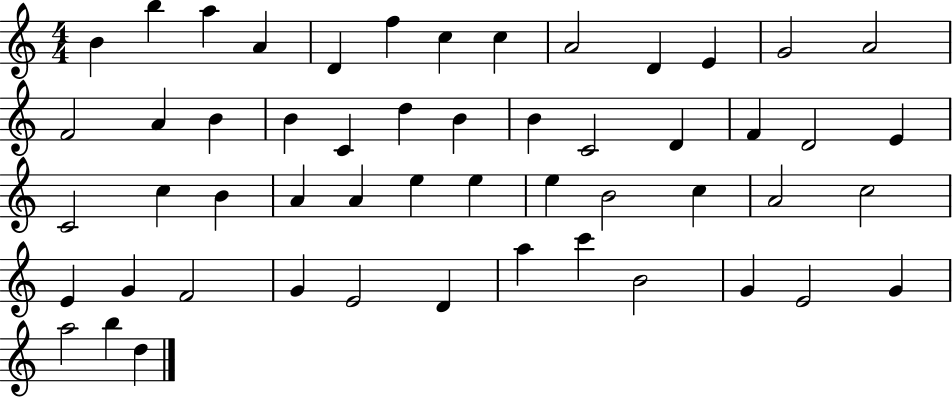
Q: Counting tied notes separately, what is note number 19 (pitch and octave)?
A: D5